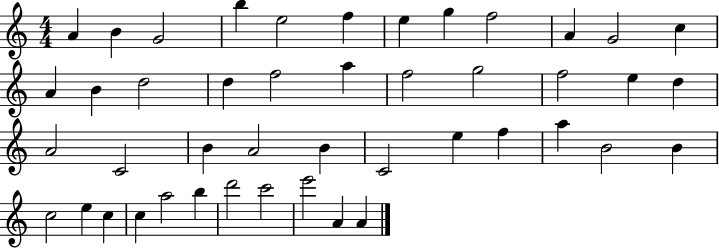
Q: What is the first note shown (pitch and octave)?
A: A4